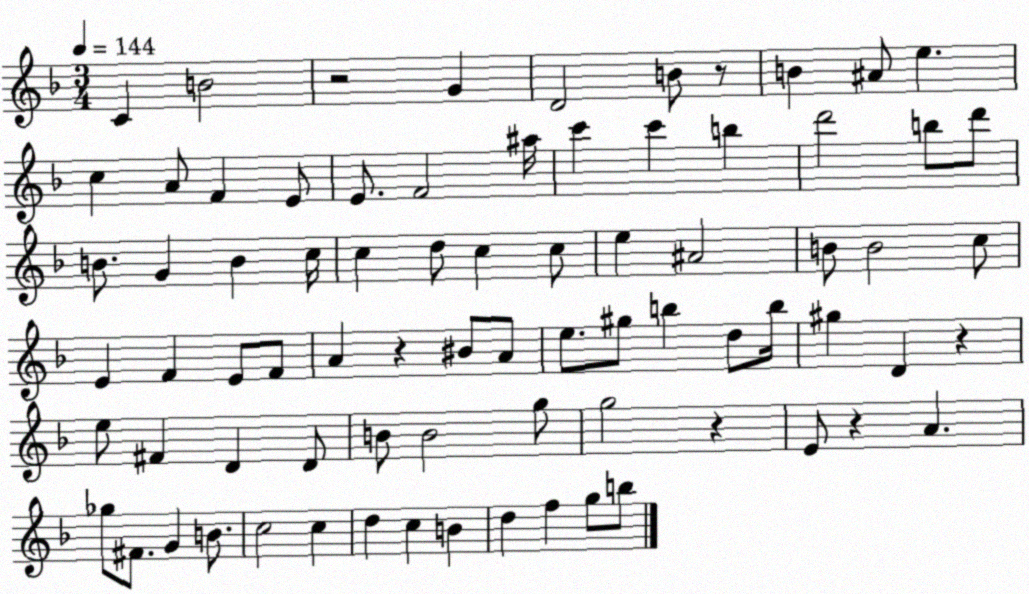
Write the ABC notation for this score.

X:1
T:
M:3/4
L:1/8
Q:1/4=144
K:F
C2 =B4 | z4 G2 | D4 =B z | =B2 ^A e3 |
c2 A F2 E | E3/2 F4 ^a/2 | c'2 c'2 =b2 | d'4 =b d' |
=B3/2 G2 =B2 c/2 | c2 d c2 c | e2 ^A4 | =B =B4 c |
E2 F2 E F | A2 z2 ^B A | e3/2 ^g =b2 d =b/2 | ^g2 D2 z2 |
e ^F2 D2 D | =B =B4 g | g4 z2 | E z2 A3 |
_g ^F3/2 =G2 =B3/2 | c4 c2 | d2 c2 =B2 | d2 f2 g =b |]